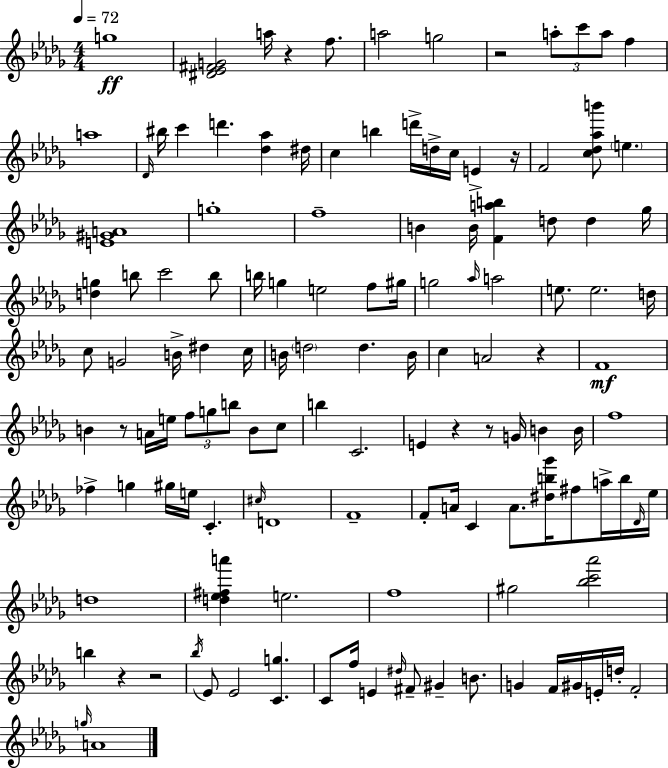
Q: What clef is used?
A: treble